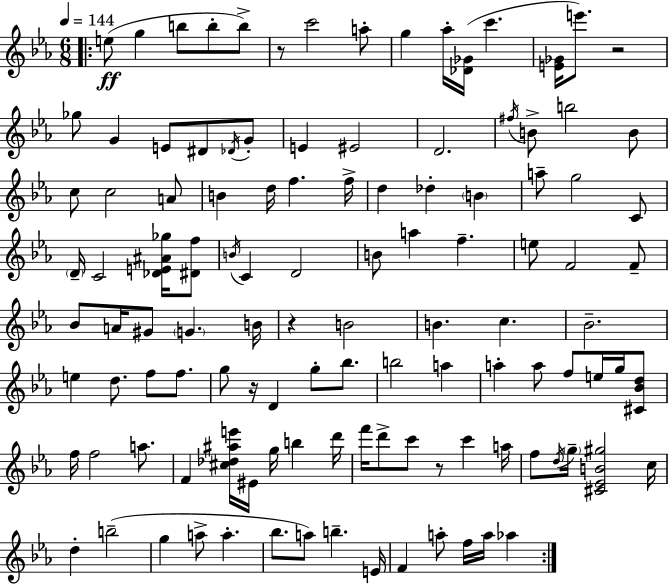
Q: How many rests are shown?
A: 5